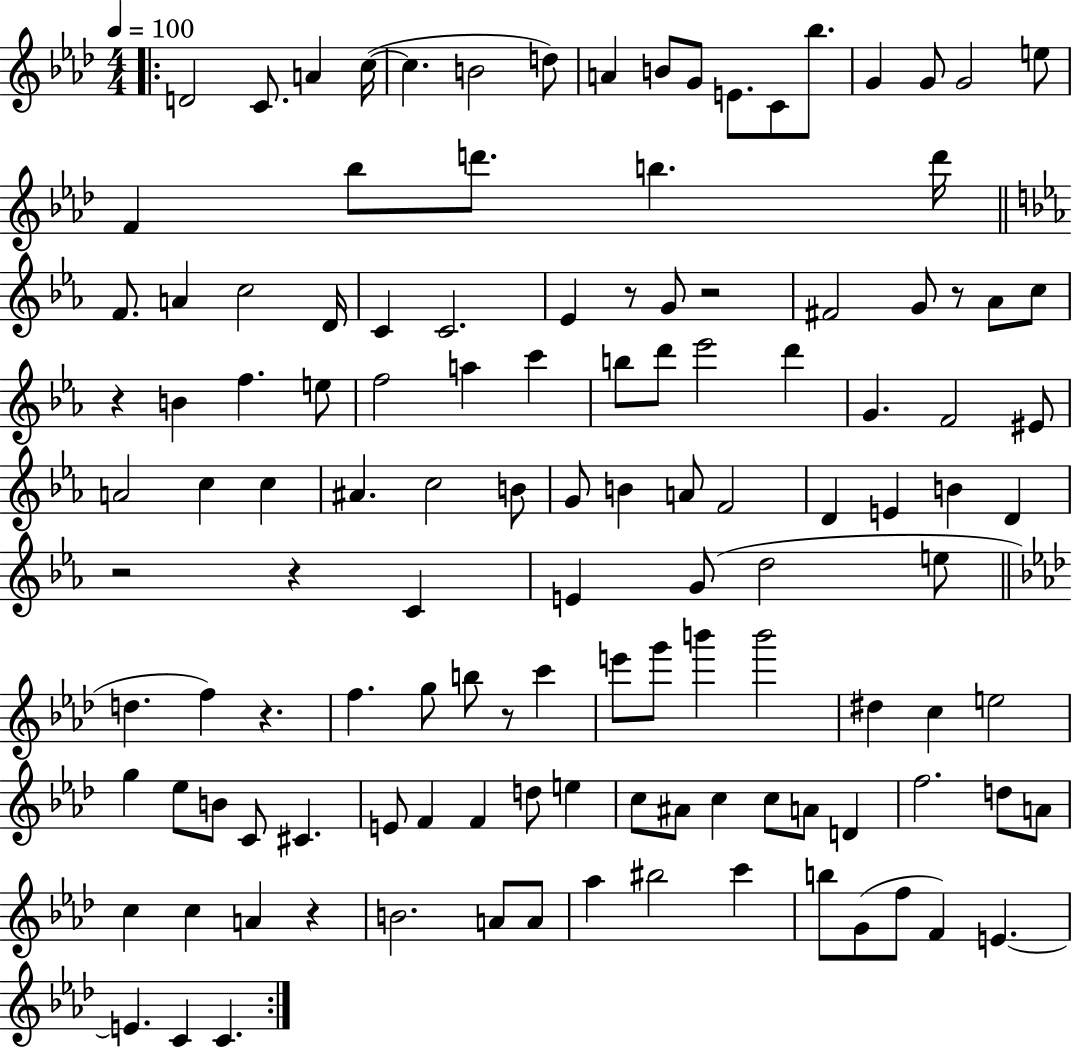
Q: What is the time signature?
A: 4/4